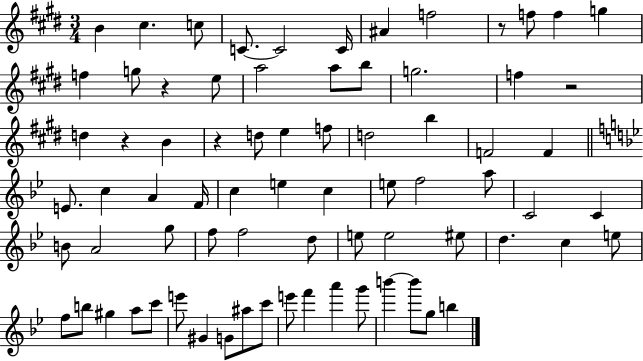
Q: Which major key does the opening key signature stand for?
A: E major